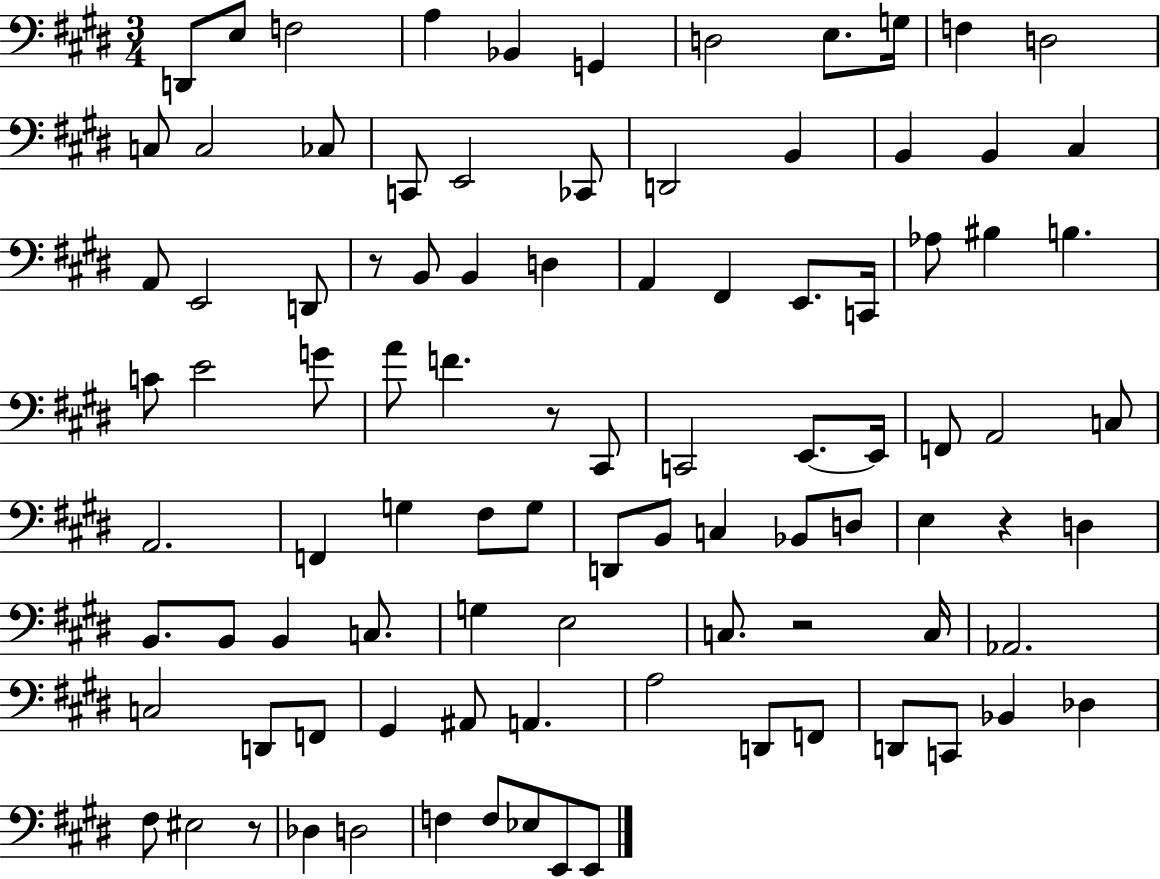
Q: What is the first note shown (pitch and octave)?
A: D2